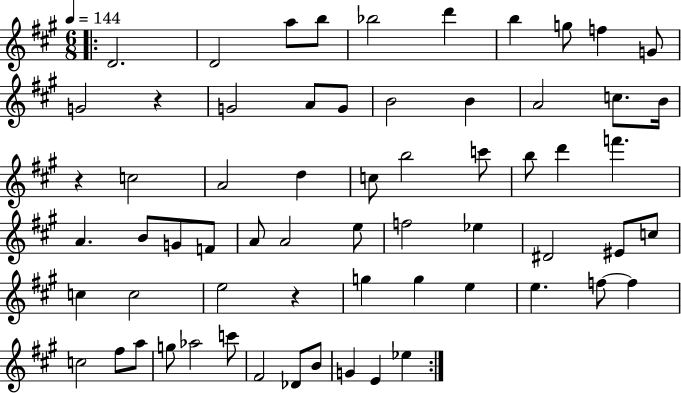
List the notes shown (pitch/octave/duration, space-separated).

D4/h. D4/h A5/e B5/e Bb5/h D6/q B5/q G5/e F5/q G4/e G4/h R/q G4/h A4/e G4/e B4/h B4/q A4/h C5/e. B4/s R/q C5/h A4/h D5/q C5/e B5/h C6/e B5/e D6/q F6/q. A4/q. B4/e G4/e F4/e A4/e A4/h E5/e F5/h Eb5/q D#4/h E#4/e C5/e C5/q C5/h E5/h R/q G5/q G5/q E5/q E5/q. F5/e F5/q C5/h F#5/e A5/e G5/e Ab5/h C6/e F#4/h Db4/e B4/e G4/q E4/q Eb5/q